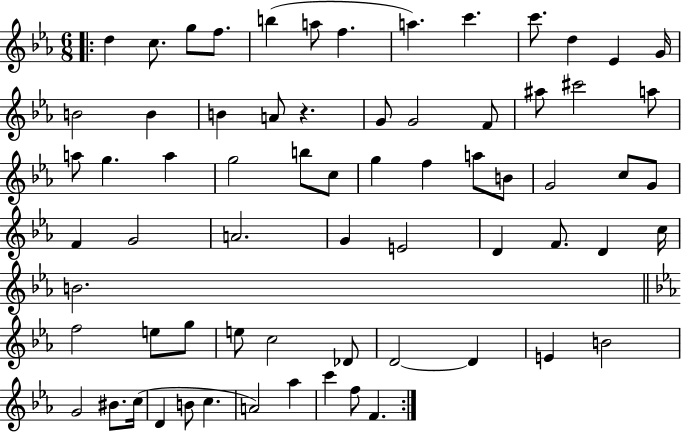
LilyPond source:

{
  \clef treble
  \numericTimeSignature
  \time 6/8
  \key ees \major
  \repeat volta 2 { \bar ".|:" d''4 c''8. g''8 f''8. | b''4( a''8 f''4. | a''4.) c'''4. | c'''8. d''4 ees'4 g'16 | \break b'2 b'4 | b'4 a'8 r4. | g'8 g'2 f'8 | ais''8 cis'''2 a''8 | \break a''8 g''4. a''4 | g''2 b''8 c''8 | g''4 f''4 a''8 b'8 | g'2 c''8 g'8 | \break f'4 g'2 | a'2. | g'4 e'2 | d'4 f'8. d'4 c''16 | \break b'2. | \bar "||" \break \key ees \major f''2 e''8 g''8 | e''8 c''2 des'8 | d'2~ d'4 | e'4 b'2 | \break g'2 bis'8. c''16( | d'4 b'8 c''4. | a'2) aes''4 | c'''4 f''8 f'4. | \break }
}